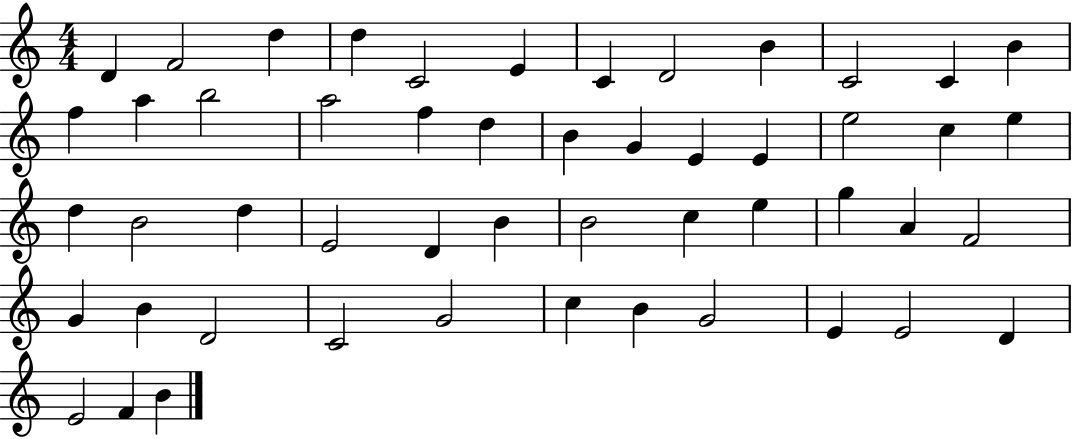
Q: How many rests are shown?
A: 0